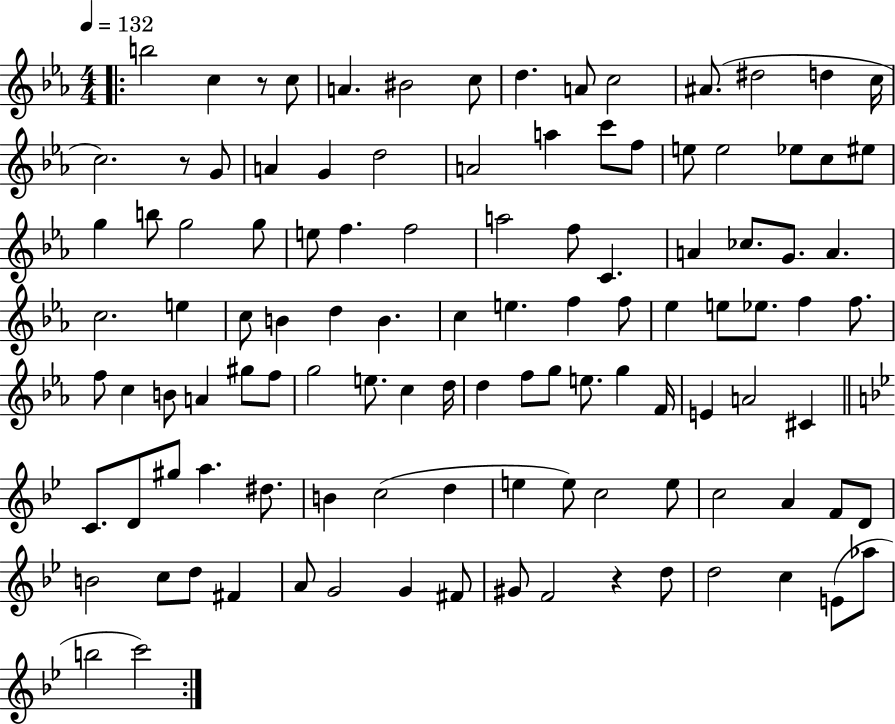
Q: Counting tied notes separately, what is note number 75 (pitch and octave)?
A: C#4